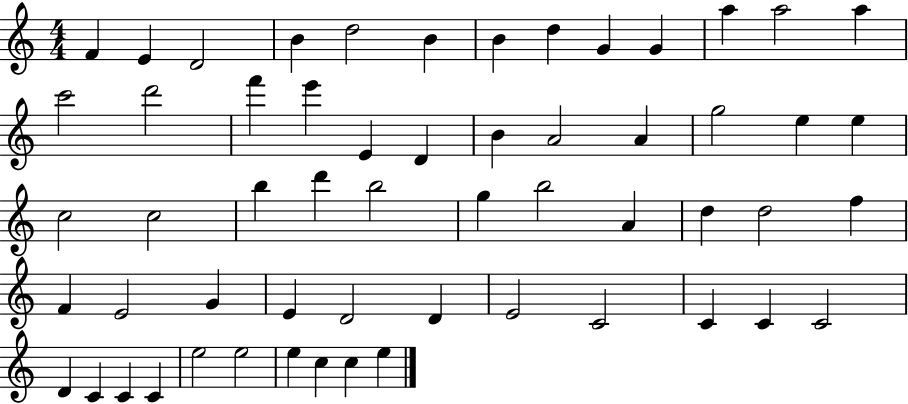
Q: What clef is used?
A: treble